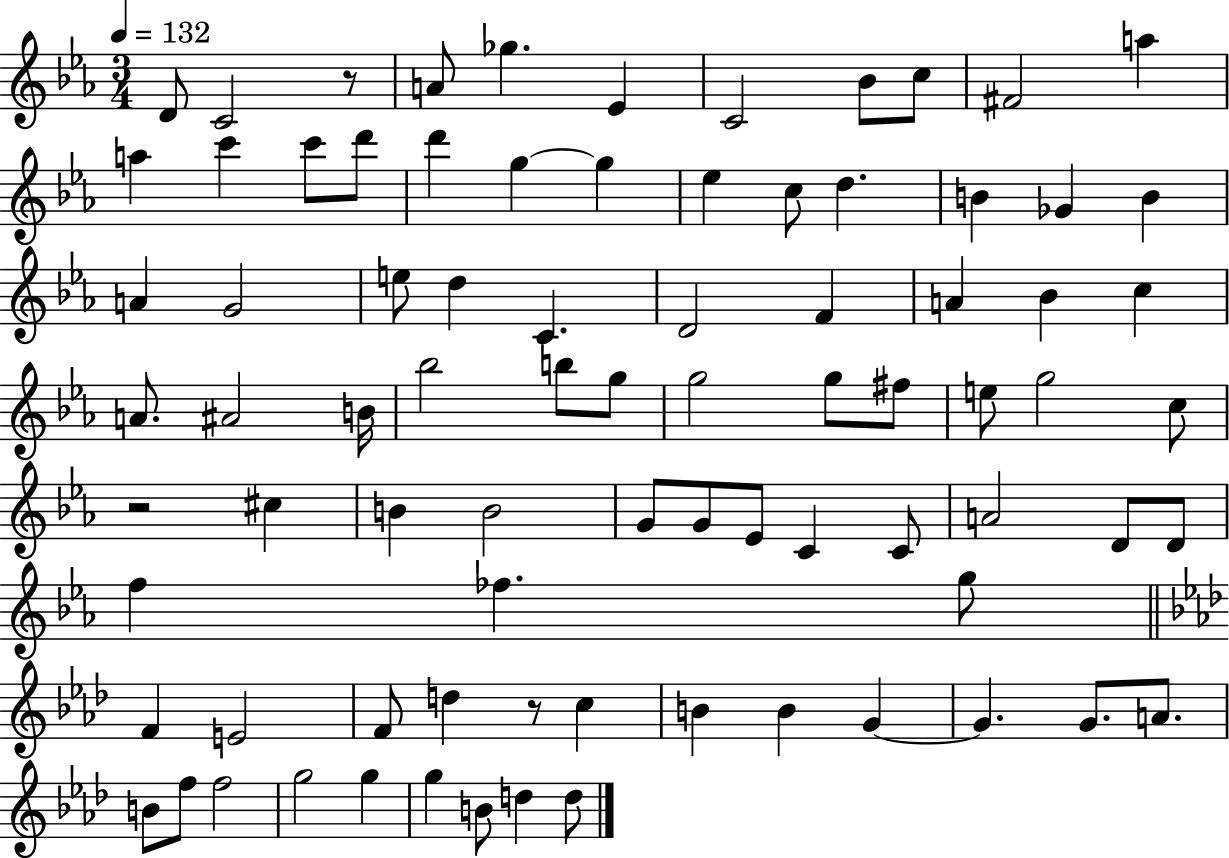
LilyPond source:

{
  \clef treble
  \numericTimeSignature
  \time 3/4
  \key ees \major
  \tempo 4 = 132
  d'8 c'2 r8 | a'8 ges''4. ees'4 | c'2 bes'8 c''8 | fis'2 a''4 | \break a''4 c'''4 c'''8 d'''8 | d'''4 g''4~ g''4 | ees''4 c''8 d''4. | b'4 ges'4 b'4 | \break a'4 g'2 | e''8 d''4 c'4. | d'2 f'4 | a'4 bes'4 c''4 | \break a'8. ais'2 b'16 | bes''2 b''8 g''8 | g''2 g''8 fis''8 | e''8 g''2 c''8 | \break r2 cis''4 | b'4 b'2 | g'8 g'8 ees'8 c'4 c'8 | a'2 d'8 d'8 | \break f''4 fes''4. g''8 | \bar "||" \break \key aes \major f'4 e'2 | f'8 d''4 r8 c''4 | b'4 b'4 g'4~ | g'4. g'8. a'8. | \break b'8 f''8 f''2 | g''2 g''4 | g''4 b'8 d''4 d''8 | \bar "|."
}